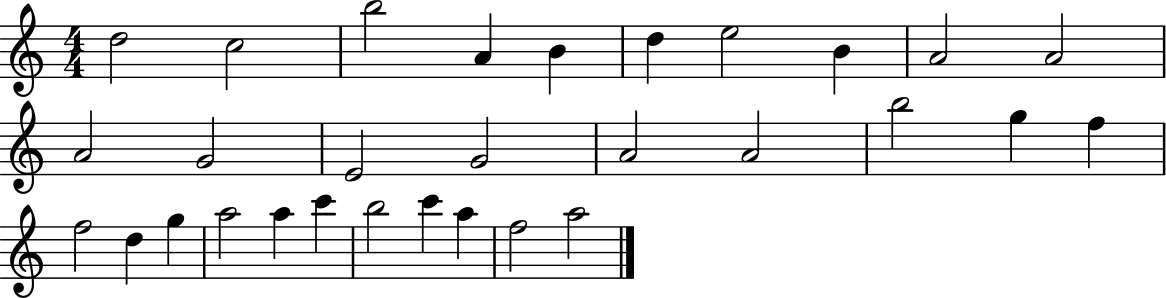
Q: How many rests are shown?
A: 0